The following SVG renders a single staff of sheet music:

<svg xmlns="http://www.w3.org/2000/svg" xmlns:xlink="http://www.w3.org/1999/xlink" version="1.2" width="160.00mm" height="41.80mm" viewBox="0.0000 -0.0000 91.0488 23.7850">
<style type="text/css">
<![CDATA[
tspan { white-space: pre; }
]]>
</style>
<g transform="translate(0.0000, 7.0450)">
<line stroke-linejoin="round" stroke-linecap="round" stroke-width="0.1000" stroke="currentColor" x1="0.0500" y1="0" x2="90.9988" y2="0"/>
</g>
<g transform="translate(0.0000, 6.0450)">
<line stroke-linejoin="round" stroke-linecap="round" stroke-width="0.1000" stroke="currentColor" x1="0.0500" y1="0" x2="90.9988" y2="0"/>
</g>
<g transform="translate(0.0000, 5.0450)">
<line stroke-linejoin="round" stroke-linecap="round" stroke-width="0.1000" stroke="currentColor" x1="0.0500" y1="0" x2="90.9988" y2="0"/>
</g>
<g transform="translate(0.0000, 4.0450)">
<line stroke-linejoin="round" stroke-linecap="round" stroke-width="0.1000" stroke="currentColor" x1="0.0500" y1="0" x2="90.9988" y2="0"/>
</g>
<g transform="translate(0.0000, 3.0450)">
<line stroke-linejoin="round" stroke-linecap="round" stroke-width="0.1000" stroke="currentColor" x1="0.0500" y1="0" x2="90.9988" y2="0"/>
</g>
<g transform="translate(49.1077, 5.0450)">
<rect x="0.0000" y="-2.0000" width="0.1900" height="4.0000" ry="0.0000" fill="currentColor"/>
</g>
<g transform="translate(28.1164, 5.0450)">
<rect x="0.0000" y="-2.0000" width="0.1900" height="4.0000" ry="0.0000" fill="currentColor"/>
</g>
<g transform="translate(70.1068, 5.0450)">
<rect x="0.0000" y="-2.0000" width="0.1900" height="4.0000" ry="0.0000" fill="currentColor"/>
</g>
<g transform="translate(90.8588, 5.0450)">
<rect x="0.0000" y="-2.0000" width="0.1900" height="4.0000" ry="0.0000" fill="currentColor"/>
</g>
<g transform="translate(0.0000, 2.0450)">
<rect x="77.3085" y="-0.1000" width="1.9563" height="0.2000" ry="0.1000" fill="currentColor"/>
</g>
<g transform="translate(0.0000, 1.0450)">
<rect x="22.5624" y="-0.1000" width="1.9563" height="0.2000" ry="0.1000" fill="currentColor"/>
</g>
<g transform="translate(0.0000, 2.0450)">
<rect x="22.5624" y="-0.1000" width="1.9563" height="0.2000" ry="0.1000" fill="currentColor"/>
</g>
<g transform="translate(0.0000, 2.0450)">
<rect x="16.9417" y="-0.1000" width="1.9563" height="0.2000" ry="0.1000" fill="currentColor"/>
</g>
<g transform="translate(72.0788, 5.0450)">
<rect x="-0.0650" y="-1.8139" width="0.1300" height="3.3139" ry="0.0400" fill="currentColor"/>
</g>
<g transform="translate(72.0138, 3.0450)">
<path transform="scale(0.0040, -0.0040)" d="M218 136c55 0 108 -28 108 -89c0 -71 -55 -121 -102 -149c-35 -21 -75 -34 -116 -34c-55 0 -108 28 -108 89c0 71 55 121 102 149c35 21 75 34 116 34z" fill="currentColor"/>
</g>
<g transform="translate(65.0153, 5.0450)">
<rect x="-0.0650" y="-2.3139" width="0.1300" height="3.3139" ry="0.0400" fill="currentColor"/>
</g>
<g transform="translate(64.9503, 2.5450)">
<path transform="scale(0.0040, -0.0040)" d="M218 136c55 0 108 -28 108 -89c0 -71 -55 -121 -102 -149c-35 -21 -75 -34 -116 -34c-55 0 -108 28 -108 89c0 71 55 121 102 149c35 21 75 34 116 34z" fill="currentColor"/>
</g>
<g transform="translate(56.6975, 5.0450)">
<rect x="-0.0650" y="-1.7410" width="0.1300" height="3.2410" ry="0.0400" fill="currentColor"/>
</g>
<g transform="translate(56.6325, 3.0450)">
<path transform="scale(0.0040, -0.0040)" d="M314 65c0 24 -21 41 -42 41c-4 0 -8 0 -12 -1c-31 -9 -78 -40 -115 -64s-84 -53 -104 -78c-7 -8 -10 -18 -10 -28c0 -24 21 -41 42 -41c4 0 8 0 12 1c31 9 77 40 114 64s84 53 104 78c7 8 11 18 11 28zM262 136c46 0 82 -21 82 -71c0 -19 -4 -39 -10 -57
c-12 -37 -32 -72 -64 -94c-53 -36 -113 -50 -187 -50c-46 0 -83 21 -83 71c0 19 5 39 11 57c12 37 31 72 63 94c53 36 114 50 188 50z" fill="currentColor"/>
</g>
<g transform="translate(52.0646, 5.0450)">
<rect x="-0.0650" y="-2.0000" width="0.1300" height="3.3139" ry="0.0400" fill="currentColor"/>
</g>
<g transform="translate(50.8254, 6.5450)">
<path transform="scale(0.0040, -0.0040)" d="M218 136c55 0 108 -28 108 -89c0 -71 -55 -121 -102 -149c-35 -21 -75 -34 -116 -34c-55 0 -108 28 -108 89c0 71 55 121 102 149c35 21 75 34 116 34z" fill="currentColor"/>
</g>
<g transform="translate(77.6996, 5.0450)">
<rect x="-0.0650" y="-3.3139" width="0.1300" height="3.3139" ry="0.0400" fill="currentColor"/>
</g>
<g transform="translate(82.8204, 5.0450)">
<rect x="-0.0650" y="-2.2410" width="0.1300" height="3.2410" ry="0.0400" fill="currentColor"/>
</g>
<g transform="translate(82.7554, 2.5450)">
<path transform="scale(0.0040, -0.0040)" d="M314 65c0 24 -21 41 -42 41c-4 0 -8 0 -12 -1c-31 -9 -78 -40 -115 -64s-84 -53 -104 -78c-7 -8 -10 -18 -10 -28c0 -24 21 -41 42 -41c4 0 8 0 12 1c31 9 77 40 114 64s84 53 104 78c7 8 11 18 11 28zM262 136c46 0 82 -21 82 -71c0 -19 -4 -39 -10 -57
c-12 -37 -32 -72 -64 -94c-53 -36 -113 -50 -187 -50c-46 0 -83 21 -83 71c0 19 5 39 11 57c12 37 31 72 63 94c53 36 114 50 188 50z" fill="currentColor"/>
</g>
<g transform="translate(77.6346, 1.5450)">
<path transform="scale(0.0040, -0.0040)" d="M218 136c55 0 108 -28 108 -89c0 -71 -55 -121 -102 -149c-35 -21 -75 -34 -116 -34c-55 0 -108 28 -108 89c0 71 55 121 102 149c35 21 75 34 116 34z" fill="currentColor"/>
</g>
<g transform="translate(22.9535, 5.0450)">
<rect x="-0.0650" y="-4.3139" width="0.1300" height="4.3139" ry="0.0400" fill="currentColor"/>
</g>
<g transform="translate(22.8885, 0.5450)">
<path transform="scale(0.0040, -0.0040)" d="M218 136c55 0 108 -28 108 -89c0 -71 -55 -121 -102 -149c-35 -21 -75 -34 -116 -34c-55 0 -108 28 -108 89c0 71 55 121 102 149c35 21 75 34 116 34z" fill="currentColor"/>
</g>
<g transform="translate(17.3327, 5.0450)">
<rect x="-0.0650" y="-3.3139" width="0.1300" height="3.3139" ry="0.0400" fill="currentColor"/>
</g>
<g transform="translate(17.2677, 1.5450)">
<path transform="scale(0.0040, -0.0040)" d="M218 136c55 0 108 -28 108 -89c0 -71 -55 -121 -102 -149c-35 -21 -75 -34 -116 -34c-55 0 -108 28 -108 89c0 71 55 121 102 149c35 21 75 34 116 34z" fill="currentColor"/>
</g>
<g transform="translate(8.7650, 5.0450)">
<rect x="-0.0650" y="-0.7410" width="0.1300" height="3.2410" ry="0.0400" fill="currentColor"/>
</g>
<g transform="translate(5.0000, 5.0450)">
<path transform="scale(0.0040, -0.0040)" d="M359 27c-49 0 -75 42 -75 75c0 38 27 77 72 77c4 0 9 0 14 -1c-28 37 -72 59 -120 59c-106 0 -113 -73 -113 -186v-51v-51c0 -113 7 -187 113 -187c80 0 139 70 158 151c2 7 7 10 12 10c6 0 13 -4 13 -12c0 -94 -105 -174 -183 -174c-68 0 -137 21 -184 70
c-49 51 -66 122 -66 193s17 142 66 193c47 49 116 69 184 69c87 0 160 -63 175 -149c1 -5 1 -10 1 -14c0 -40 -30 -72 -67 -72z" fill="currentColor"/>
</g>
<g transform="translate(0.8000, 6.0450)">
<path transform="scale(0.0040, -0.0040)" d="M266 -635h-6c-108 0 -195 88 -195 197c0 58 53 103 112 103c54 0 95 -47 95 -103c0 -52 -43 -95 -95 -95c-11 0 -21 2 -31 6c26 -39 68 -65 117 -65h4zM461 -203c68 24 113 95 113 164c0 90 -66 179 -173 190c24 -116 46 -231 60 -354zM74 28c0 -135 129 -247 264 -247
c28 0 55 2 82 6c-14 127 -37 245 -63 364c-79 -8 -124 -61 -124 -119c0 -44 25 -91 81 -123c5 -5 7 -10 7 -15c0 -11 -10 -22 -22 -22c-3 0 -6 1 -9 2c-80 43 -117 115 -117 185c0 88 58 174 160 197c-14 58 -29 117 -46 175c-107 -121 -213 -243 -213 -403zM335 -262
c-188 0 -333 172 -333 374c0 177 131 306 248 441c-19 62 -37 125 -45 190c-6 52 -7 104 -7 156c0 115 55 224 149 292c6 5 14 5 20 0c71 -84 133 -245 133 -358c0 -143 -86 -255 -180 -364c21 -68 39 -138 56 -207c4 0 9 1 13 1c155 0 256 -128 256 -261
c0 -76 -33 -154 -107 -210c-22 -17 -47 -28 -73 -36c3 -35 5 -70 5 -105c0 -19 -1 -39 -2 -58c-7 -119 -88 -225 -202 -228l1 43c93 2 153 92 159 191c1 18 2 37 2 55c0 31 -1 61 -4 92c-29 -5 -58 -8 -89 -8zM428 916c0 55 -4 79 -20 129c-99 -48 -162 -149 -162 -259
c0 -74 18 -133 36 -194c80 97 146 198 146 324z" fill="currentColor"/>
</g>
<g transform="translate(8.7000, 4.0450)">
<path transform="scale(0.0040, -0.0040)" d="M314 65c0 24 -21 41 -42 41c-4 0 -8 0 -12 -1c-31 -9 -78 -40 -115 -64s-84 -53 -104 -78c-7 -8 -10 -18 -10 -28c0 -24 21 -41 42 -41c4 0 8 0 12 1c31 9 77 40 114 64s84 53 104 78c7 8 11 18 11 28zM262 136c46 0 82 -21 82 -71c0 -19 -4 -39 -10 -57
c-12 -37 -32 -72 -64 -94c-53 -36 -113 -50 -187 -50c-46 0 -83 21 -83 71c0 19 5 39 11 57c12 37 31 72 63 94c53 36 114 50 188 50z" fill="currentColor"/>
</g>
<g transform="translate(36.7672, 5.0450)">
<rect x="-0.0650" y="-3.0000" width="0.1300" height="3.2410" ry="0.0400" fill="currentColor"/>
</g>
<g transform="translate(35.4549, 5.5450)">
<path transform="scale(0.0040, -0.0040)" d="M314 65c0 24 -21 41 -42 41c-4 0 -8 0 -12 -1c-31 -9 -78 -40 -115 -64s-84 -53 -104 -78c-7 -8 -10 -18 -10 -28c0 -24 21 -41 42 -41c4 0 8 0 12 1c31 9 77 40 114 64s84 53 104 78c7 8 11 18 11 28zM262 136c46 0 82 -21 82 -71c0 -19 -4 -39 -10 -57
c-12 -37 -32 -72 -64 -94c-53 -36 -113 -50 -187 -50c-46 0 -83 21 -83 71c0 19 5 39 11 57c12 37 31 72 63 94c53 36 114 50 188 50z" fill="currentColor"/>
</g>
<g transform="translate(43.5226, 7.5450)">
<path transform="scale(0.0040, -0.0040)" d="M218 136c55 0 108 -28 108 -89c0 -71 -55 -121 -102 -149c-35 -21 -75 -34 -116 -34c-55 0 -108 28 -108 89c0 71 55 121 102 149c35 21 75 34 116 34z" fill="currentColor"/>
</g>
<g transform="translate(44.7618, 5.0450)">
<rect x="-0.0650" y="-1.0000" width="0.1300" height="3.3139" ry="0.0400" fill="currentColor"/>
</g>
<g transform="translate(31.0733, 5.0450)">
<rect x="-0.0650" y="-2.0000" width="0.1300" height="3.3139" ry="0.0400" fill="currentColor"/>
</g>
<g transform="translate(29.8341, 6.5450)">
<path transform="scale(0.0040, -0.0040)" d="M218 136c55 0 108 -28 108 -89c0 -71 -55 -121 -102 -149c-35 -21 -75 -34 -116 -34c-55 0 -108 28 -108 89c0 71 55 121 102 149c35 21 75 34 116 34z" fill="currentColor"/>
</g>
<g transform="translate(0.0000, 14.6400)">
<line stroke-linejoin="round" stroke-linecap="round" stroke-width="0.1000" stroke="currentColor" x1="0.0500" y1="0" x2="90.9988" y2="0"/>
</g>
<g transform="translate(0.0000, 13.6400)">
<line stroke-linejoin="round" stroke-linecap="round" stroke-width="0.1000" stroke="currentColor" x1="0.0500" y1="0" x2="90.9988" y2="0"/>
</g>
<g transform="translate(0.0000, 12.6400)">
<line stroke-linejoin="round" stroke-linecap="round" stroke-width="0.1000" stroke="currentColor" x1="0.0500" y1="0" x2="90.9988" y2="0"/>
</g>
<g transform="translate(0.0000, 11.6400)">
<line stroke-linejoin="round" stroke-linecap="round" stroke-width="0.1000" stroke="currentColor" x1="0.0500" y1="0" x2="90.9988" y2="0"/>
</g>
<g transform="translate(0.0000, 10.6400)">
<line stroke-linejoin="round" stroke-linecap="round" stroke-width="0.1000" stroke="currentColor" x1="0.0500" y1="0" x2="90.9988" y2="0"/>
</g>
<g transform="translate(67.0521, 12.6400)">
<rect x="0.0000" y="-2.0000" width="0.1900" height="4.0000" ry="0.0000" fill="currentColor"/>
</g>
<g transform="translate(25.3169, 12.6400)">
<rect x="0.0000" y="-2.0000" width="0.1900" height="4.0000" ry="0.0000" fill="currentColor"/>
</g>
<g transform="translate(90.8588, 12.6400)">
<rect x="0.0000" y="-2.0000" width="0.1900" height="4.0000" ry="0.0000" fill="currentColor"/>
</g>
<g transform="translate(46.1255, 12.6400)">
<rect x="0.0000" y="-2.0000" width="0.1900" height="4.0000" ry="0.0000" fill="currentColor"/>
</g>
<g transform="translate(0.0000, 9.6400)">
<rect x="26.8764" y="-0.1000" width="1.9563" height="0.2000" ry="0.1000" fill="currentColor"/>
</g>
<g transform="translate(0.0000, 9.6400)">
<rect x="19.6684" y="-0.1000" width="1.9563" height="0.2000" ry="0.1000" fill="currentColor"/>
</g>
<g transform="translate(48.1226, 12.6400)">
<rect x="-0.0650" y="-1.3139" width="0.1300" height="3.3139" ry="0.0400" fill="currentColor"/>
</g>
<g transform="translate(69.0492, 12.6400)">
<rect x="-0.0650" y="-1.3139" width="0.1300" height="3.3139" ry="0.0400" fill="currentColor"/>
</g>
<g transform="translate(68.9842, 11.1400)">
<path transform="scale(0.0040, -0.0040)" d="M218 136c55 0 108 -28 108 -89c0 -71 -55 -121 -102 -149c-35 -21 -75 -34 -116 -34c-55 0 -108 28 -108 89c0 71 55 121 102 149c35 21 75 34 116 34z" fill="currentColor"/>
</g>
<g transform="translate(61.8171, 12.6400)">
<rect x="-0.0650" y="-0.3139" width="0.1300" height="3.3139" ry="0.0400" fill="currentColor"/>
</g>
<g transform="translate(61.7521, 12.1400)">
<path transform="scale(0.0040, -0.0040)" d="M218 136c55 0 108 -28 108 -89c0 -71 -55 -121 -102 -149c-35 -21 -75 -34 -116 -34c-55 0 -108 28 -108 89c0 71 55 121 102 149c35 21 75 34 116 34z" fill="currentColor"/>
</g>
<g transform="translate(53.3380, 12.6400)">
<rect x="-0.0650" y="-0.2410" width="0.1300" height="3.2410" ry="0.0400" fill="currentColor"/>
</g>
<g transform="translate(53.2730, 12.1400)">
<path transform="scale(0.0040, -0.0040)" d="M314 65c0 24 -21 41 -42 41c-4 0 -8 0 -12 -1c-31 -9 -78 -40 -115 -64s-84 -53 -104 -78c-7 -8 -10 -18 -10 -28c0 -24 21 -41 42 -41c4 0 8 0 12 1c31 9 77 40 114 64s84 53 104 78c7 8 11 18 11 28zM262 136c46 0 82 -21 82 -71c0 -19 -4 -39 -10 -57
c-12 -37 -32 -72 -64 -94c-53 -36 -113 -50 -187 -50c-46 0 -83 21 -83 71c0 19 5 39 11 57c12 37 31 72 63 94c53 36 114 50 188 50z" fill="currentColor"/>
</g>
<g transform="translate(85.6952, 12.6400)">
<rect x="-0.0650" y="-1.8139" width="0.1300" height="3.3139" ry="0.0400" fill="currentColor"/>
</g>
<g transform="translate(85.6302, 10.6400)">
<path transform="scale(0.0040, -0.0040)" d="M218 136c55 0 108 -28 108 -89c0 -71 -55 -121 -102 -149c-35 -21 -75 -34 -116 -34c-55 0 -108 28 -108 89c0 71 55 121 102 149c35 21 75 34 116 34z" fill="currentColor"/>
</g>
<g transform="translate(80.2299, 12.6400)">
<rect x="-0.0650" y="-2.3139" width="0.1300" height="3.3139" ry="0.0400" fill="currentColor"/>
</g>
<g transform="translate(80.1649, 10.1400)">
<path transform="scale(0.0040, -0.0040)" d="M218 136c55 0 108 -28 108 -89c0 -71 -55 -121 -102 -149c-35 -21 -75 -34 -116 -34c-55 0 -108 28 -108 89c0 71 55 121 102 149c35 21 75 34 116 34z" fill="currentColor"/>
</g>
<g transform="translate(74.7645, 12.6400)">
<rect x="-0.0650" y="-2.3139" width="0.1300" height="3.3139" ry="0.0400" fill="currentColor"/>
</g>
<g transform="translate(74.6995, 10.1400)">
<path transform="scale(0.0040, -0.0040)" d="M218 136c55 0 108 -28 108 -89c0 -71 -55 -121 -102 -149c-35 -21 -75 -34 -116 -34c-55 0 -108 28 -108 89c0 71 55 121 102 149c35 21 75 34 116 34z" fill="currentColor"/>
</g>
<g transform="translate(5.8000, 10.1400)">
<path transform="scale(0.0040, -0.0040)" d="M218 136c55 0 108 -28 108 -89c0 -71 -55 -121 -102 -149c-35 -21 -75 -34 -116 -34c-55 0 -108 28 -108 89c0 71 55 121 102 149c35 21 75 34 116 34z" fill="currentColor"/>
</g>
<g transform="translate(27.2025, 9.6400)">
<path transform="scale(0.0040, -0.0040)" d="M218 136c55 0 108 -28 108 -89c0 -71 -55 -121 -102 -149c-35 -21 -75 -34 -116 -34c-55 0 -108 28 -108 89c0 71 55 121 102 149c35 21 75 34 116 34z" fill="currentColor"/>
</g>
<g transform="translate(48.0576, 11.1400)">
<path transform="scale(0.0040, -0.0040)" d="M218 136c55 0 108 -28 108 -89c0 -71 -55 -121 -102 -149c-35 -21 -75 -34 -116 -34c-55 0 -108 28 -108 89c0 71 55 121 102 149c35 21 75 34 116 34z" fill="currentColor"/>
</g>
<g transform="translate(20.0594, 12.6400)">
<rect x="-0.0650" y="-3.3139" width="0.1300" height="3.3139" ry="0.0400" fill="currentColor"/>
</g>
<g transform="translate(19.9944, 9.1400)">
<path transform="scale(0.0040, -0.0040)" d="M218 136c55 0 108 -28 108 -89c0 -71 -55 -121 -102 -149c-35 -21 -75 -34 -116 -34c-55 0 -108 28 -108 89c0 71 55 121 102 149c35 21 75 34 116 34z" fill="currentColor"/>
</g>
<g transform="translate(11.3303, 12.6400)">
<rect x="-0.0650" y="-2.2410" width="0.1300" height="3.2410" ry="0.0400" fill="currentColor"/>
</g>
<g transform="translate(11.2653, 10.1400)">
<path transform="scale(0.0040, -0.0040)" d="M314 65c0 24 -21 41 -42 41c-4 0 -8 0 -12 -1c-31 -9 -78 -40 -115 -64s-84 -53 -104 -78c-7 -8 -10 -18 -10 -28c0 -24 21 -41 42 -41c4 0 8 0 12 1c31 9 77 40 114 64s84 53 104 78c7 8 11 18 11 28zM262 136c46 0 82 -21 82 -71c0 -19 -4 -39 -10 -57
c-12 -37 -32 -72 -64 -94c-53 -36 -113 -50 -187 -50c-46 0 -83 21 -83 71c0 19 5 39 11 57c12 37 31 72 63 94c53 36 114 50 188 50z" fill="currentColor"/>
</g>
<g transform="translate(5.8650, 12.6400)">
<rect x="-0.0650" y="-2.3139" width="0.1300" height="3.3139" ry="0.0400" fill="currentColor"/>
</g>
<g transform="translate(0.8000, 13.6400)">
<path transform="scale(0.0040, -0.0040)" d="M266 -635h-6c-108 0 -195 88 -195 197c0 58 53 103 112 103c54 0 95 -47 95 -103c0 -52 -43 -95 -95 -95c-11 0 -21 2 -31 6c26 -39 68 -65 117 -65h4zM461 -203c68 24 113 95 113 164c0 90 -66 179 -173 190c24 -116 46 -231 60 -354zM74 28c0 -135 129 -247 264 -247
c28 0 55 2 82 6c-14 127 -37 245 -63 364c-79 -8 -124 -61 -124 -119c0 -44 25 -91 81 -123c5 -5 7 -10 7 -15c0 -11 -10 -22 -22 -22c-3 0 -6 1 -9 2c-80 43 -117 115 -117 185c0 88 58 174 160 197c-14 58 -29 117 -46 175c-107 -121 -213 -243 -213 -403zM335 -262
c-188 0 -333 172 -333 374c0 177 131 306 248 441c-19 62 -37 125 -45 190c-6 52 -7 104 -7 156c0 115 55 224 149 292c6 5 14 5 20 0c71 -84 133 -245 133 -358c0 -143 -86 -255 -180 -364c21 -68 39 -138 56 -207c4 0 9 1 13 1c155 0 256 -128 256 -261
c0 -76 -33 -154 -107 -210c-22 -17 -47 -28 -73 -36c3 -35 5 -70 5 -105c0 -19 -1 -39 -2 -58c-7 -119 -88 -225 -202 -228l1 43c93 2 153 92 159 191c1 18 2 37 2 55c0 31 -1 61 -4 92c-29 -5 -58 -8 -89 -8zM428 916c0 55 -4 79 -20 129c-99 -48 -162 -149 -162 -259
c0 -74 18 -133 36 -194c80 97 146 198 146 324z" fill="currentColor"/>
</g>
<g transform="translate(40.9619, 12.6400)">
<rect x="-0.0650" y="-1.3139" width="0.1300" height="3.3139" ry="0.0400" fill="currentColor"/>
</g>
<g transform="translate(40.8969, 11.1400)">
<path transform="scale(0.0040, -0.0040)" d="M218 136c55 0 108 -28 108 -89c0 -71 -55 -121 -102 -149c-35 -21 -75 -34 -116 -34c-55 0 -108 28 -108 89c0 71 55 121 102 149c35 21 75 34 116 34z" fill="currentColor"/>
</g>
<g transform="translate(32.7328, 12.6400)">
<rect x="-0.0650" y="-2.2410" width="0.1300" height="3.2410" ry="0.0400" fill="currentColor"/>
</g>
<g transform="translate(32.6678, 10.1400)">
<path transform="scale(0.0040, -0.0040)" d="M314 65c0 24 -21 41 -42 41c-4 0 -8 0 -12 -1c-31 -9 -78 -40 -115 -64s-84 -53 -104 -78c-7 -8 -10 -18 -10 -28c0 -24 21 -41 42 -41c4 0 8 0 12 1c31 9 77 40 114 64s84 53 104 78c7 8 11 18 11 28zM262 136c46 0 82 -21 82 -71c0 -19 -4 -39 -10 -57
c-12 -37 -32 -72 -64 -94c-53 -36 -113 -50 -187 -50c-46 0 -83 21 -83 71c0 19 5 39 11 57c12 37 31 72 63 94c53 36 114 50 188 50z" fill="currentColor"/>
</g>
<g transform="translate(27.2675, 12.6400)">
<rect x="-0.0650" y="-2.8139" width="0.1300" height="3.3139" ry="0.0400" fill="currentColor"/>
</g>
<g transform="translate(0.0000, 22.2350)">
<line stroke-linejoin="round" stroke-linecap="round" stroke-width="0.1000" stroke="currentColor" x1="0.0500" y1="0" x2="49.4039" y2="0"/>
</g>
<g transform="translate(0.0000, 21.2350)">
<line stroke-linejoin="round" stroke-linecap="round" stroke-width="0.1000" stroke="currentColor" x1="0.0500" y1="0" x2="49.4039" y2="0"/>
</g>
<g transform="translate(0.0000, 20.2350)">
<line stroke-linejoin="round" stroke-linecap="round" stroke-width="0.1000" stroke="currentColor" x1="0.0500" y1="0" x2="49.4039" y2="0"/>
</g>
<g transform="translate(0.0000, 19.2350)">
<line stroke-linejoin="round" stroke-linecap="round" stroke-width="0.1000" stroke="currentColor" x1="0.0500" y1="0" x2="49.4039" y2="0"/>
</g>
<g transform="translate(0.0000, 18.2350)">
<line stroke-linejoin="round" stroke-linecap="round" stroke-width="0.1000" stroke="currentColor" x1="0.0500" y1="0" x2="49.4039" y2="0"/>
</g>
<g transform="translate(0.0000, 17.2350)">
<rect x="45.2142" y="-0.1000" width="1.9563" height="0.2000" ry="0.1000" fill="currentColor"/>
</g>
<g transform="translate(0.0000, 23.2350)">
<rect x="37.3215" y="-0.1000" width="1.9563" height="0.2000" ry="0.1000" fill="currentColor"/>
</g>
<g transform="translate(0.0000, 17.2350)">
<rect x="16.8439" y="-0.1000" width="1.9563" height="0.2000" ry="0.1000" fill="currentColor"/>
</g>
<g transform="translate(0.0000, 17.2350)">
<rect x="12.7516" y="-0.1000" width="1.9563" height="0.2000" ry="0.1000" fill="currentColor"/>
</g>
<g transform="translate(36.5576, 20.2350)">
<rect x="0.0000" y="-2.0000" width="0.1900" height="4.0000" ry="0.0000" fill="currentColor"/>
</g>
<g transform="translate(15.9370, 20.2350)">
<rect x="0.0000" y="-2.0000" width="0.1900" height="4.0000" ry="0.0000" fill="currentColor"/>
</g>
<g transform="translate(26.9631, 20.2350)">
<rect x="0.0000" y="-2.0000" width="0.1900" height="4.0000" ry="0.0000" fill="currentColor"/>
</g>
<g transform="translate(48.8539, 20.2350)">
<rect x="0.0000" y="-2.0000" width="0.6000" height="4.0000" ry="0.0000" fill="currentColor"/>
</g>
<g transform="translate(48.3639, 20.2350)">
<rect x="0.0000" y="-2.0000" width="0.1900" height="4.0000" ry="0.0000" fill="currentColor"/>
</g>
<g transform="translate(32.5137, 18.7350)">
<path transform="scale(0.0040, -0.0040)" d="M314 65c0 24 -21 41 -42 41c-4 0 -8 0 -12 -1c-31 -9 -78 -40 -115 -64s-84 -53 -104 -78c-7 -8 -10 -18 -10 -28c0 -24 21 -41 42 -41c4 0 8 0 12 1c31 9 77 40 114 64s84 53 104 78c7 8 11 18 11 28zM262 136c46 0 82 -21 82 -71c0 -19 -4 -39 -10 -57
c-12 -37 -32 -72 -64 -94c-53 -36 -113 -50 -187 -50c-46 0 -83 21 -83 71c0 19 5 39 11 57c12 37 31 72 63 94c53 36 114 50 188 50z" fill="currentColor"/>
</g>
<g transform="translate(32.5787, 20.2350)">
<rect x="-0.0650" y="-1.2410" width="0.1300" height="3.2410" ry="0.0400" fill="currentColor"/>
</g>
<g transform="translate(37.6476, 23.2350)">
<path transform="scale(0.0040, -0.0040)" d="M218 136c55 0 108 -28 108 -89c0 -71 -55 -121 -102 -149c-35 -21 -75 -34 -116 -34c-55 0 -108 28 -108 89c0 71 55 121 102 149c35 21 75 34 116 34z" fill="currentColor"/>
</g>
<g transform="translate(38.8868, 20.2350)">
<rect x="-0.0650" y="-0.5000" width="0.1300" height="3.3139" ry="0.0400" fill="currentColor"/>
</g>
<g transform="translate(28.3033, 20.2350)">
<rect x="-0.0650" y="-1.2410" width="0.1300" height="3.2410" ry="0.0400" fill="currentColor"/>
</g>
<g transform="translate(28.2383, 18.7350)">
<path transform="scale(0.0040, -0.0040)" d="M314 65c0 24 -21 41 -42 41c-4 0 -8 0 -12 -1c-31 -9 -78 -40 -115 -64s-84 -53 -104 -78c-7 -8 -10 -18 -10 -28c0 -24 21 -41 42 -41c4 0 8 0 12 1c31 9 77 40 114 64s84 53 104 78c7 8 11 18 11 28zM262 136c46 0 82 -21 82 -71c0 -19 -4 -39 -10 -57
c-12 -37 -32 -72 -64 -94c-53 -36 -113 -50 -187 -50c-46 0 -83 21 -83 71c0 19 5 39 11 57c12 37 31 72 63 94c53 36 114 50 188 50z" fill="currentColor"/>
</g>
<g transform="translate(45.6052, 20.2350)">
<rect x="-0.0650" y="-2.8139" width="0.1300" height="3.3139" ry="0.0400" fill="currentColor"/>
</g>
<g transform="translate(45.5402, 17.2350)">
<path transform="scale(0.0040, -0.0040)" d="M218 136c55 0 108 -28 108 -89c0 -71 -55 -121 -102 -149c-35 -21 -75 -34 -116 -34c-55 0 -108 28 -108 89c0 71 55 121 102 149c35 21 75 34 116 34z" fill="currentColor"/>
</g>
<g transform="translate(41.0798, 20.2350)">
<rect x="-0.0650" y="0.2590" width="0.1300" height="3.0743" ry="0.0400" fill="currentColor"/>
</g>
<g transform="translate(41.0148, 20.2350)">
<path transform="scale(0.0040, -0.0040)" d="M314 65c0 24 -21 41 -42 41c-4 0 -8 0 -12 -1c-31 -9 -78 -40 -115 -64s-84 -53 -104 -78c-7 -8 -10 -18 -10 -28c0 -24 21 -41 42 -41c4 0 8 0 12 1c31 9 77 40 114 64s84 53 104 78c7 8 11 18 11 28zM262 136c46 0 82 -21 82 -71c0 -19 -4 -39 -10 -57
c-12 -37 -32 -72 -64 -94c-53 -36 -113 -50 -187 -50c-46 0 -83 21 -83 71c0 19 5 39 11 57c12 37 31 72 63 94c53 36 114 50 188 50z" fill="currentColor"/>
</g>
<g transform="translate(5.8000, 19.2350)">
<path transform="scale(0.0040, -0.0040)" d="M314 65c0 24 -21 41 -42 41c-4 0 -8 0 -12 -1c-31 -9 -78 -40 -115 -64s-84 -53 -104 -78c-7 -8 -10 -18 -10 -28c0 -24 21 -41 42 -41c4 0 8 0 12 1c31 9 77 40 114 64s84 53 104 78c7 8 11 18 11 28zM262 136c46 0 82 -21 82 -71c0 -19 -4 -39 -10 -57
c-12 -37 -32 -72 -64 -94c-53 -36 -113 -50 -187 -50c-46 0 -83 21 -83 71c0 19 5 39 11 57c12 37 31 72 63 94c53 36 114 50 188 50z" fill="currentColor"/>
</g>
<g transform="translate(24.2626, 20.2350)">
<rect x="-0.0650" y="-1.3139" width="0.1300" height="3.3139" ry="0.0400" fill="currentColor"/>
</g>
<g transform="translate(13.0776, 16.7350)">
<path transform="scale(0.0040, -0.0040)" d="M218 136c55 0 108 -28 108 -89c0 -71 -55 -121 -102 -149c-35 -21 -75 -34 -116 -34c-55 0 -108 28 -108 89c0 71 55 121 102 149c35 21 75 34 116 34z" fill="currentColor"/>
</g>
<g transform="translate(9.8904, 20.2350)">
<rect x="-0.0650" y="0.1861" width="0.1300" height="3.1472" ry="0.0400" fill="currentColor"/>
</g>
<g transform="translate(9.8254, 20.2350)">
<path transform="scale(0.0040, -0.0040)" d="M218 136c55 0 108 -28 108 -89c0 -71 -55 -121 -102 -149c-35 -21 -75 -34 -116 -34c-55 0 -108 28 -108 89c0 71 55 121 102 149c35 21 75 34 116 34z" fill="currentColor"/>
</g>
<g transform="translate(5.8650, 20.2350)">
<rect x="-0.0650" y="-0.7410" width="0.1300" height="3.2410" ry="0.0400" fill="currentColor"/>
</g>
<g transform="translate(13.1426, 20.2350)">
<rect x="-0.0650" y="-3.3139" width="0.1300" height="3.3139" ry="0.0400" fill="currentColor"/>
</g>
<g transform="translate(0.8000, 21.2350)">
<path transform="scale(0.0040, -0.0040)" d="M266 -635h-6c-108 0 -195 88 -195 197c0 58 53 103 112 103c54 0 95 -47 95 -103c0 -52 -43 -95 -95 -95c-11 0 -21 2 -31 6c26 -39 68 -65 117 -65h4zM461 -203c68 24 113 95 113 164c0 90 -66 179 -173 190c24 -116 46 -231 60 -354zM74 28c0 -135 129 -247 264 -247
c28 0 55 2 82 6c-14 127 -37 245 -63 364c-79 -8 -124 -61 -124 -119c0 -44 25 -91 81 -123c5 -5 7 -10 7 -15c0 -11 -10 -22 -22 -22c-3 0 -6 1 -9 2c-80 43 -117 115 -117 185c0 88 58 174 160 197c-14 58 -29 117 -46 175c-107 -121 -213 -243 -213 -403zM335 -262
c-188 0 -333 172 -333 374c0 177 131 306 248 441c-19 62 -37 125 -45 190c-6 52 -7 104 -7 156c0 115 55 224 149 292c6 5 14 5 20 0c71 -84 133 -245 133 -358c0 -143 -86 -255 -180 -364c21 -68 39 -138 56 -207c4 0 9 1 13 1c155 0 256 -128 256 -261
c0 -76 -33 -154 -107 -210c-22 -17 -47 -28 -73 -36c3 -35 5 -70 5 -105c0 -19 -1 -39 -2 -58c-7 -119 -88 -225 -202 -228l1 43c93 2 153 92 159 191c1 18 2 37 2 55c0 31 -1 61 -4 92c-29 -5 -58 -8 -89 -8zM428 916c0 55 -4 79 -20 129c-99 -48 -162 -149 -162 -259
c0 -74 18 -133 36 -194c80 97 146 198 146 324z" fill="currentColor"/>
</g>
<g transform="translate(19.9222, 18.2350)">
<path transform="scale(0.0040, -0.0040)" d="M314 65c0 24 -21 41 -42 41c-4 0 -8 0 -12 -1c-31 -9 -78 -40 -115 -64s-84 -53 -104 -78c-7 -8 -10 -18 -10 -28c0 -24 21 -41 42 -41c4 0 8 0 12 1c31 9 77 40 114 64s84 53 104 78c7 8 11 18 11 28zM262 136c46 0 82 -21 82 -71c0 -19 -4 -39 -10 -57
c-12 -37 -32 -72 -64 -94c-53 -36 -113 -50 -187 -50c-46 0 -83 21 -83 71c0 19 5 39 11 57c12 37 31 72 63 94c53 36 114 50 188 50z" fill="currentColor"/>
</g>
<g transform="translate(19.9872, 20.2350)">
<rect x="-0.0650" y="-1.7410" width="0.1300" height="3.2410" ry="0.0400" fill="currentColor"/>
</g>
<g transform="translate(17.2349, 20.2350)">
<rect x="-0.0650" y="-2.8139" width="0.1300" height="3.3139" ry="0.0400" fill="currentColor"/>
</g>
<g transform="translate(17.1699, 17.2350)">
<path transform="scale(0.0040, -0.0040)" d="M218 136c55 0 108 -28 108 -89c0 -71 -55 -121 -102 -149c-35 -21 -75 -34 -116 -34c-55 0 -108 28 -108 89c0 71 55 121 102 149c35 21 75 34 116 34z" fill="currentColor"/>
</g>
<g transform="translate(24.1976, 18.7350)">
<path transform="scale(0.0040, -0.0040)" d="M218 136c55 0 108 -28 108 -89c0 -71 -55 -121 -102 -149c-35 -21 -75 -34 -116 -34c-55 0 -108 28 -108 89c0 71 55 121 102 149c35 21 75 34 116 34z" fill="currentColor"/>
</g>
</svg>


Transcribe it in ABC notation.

X:1
T:
M:C
L:1/8
K:C
d4 b2 d'2 | F2 A4 D2 | F2 f4 g2 | f2 b2 g4 |
g2 g4 b2 | a2 g4 e2 | e2 c4 c2 | e2 g2 g2 f2 |
d4 B2 b2 | a2 f4 e2 | e4 e4 | C2 B4 a2 |]